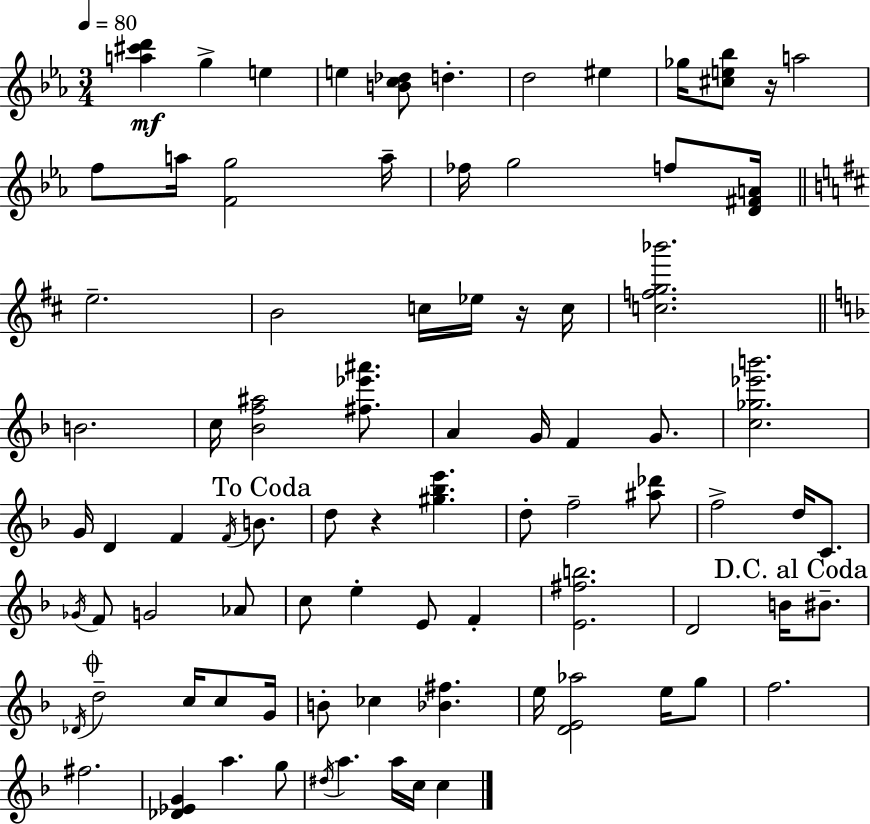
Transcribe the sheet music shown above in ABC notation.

X:1
T:
M:3/4
L:1/8
Q:1/4=80
K:Eb
!mf![=a^c'd']2 !accent!g2 =e2 | =e2 [=Bc_d] .=d3 | d4 ^e2 | _g/2 [^c=eb] z/2 =a4 |
f =a/2 [Fg]4 !tenuto!=a/2 | _f/2 g4 =f [D^F=A]/2 ||
K:D
!tenuto!e6 | B4 =c/2 _e/2 z/2 =c/2 | [=c=fg_b']6 ||
K:F
=B6 | c/2 [Bf^a]4 [^f_e'^a']3/2 | A2 G/2 F2 G3/2 | [c_g_e'=b']6 |
G/2 D2 F2 {/F/2} =B3/2 "^To Coda"| d z2 [^gbe']3 | .d !tenuto!f4 [^a_d'] | !accent!f4 d/2 C3/2 |
{/_G/2} F =G4 _A | c .e2 E .F2 | [E^f=b]6 | D4 =B/2 !tenuto!^B3/2 "^D.C. al Coda"|
{/_D/2} !coda!!tenuto!=d4 c/2 c G/2 | .=B _c2 [_B^f]3 | e/2 [DE_a]4 e/2 g | f6 |
^f6 | [_D_EG]2 a3 g | {/^d/2} a3 a/2 c/2 c2 |]